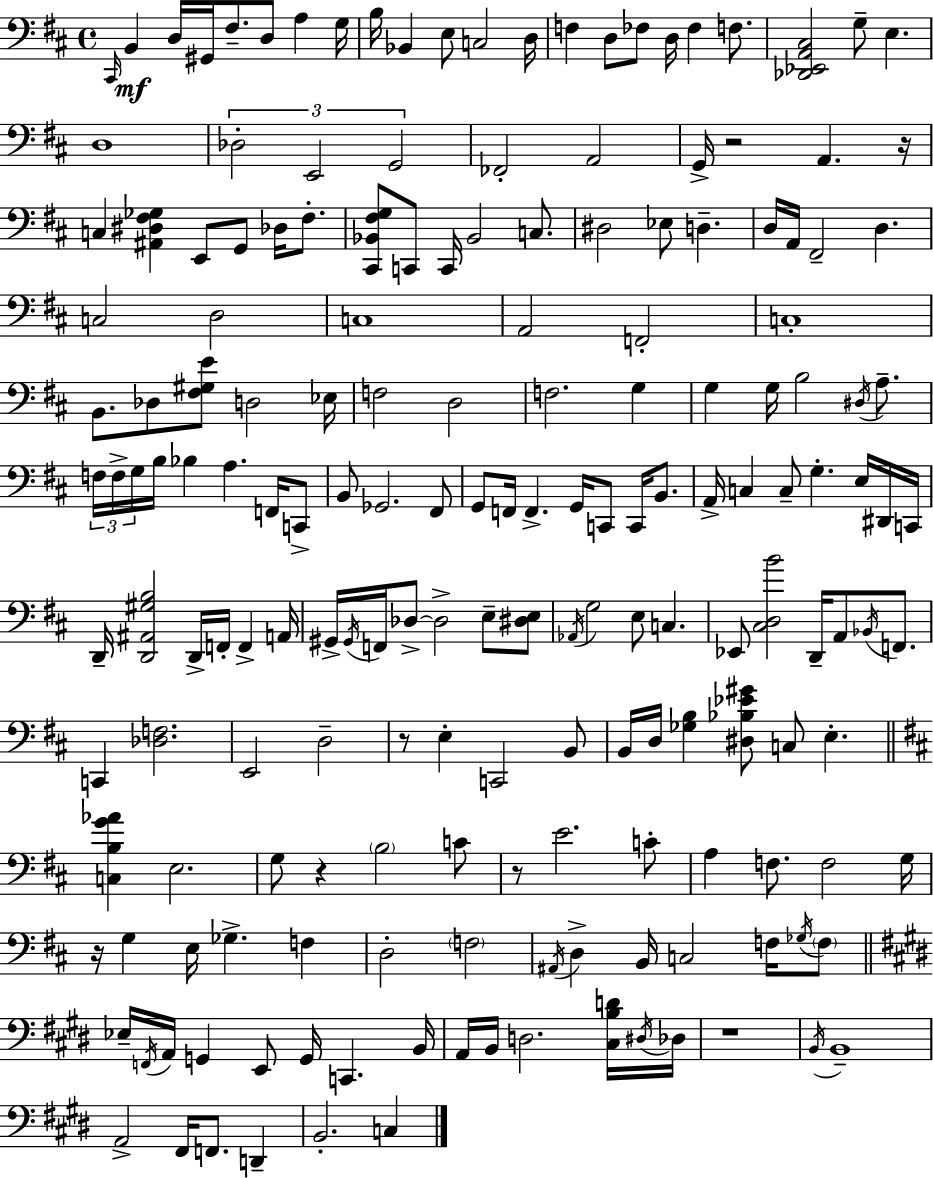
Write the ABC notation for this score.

X:1
T:
M:C
L:1/8
K:D clef=bass
{C,,/2} !mf!B,,2 D,/2 ^G,,/2 !tenuto!F,3/2 D, A,2 =G,/2 | B,/2 _B,,2 E, =C,4 D,/2 | =F,2 D, _F, D,/2 _F,2 =F,3/2 | [_D,,_E,,A,,C,]4 !tenuto!G, =E,3 |
D,8 | (3._D,4 E,,4 G,,4 | ._F,,4 A,,4 | !accent!G,,/2 z4 A,,3 z/2 |
=C,2 [^A,,^D,F,_G,]2 E,, =G,, _D,/2 .F,3/2 | [C,,_B,,F,G,] =C,, =C,,/2 _B,,4 =C,3/2 | ^D,4 _E, !tenuto!=D,3 | D,/2 A,,/2 !tenuto!F,,4 D,3 |
=C,4 D,4 | =C,8 | A,,4 .=F,,4 | .=C,8 |
B,,3/2 _D, [F,^G,E] =D,4 _E,/2 | =F,4 D,4 | =F,6 G,2 | G,2 G,/2 B,4 {/^D,/2} !tenuto!A,3/2 |
(3=F,/2 !accent!=F,/2 G,/2 B,/2 _B,2 A,3 =F,,/2 !accent!=C,, | B,, _G,,6 F,, | G,, =F,,/2 !accent!=F,,3 G,,/2 =C,, =C,,/2 B,,3/2 | !accent!A,,/2 =C,2 !tenuto!=C, .G,3 E,/2 ^D,,/2 =C,,/2 |
!tenuto!D,,/2 [D,,^A,,^G,B,]4 !accent!D,,/2 .=F,,/2 !accent!=F,,2 =A,,/2 | !accent!^G,,/2 {/^G,,/2} =F,,/2 !accent!_D,- !accent!_D,4 !tenuto!E, [^D,E,] | {/_A,,/2} G,4 E, =C,3 | _E,, [C,D,B]4 !tenuto!D,,/2 A,, {/_B,,/2} =F,,3/2 |
=C,,2 [_D,=F,]6 | E,,4 !tenuto!D,4 | z .E,2 =C,,4 B,, | B,,/2 D,/2 [_G,B,]2 [^D,_B,_E^G] =C, .=E,3 ||
K:Bm clef=bass
[=C,B,G_A]2 E,6 | G, z2 B,4 =C | z E6 .=C | A,2 =F,3/2 =F,4 G,/2 |
z/2 G,2 E,/2 !accent!_G,3 =F,2 | .D,4 =F,4 | {/^A,,/2} !accent!D,2 B,,/2 =C,4 =F,/2 {/_G,/2} =F, ||
K:E clef=bass
!tenuto!_E,/2 {/=F,,/2} A,,/2 =G,,2 =E,, =G,,/2 =C,,3 B,,/2 | A,,/2 B,,/2 =D,6 [C,B,=D]/2 {/^D,/2} _D,/2 | z8 | {/B,,/2} !tenuto!B,,8 |
!accent!A,,4 F,,/2 =F,,3/2 !tenuto!=D,,2 | .B,,6 =C,2 |]